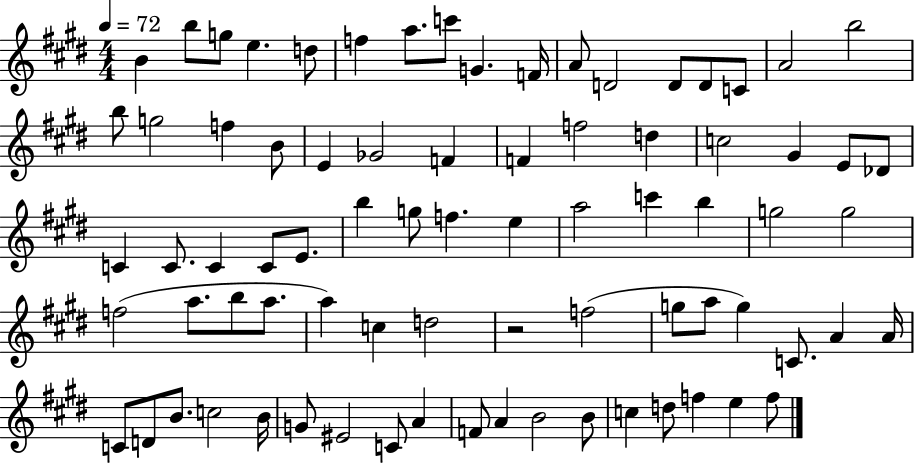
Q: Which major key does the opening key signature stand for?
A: E major